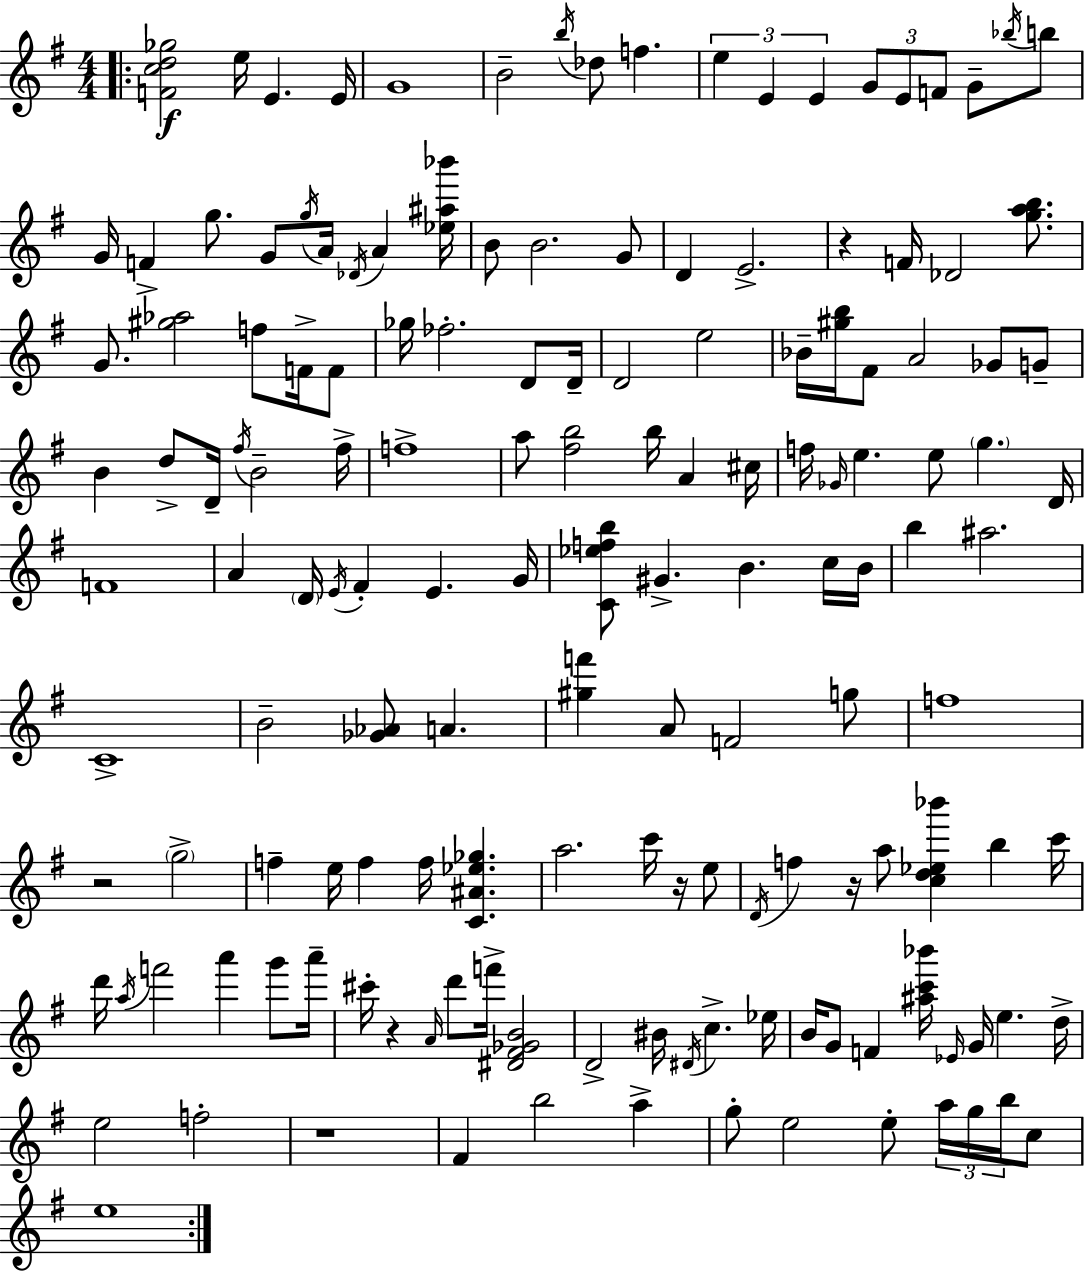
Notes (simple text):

[F4,C5,D5,Gb5]/h E5/s E4/q. E4/s G4/w B4/h {B5/s} Db5/e F5/q. 3(E5/q E4/q E4/q) 3(G4/e E4/e F4/e) G4/e {Bb5/s} B5/e G4/s F4/q G5/e. G4/e {G5/s} A4/s {Db4/s} A4/q [Eb5,A#5,Bb6]/s B4/e B4/h. G4/e D4/q E4/h. R/q F4/s Db4/h [G5,A5,B5]/e. G4/e. [G#5,Ab5]/h F5/e F4/s F4/e Gb5/s Fb5/h. D4/e D4/s D4/h E5/h Bb4/s [G#5,B5]/s F#4/e A4/h Gb4/e G4/e B4/q D5/e D4/s {F#5/s} B4/h F#5/s F5/w A5/e [F#5,B5]/h B5/s A4/q C#5/s F5/s {Gb4/s} E5/q. E5/e G5/q. D4/s F4/w A4/q D4/s {E4/s} F#4/q E4/q. G4/s [C4,Eb5,F5,B5]/e G#4/q. B4/q. C5/s B4/s B5/q A#5/h. C4/w B4/h [Gb4,Ab4]/e A4/q. [G#5,F6]/q A4/e F4/h G5/e F5/w R/h G5/h F5/q E5/s F5/q F5/s [C4,A#4,Eb5,Gb5]/q. A5/h. C6/s R/s E5/e {D4/s} F5/q R/s A5/e [C5,D5,Eb5,Bb6]/q B5/q C6/s D6/s {A5/s} F6/h A6/q G6/e A6/s C#6/s R/q {A4/s} D6/e F6/s [D#4,F#4,Gb4,B4]/h D4/h B#4/s {D#4/s} C5/q. Eb5/s B4/s G4/e F4/q [A#5,C6,Bb6]/s {Eb4/s} G4/s E5/q. D5/s E5/h F5/h R/w F#4/q B5/h A5/q G5/e E5/h E5/e 3(A5/s G5/s B5/s) C5/e E5/w